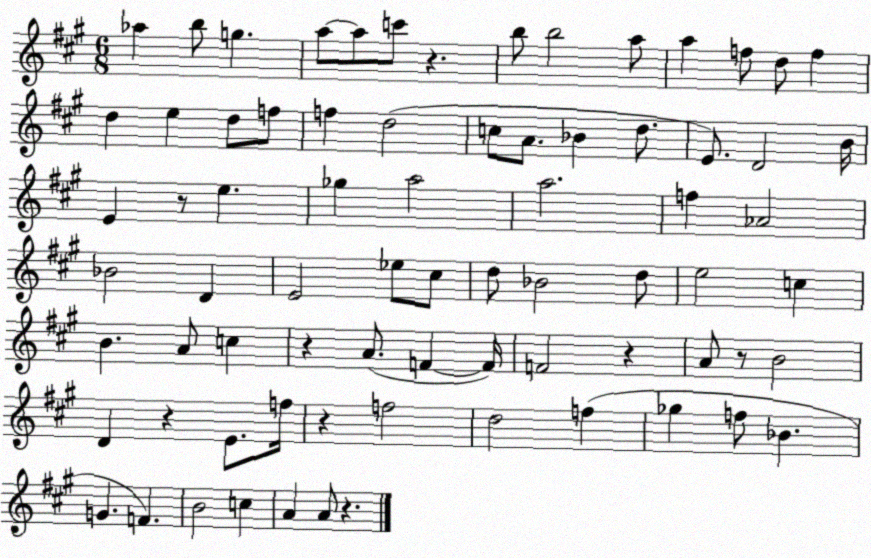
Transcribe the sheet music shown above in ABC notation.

X:1
T:
M:6/8
L:1/8
K:A
_a2 b =g3 | a- a =c' z3 | b b4 a | a2 =f d =f2 |
d2 e2 d =f | =f2 (d4 | =c A3/2 _B2 d3/2 | E3/2) D4 B/2 |
E2 z e3 | _g2 a4 | a6 | =f2 _A4 |
_B4 D2 | E4 _e c | d _B4 d | e4 =c2 |
B3 A =c2 | z2 (A3/2 =F2- =F/2) | =F4 z2 | A z B4 |
D2 z2 E3/2 =f/2 | z2 =f4 | d4 (=f2 | _g2 =f _B3 |
=G3 =F3) | B4 =c2 | A2 A z3 |]